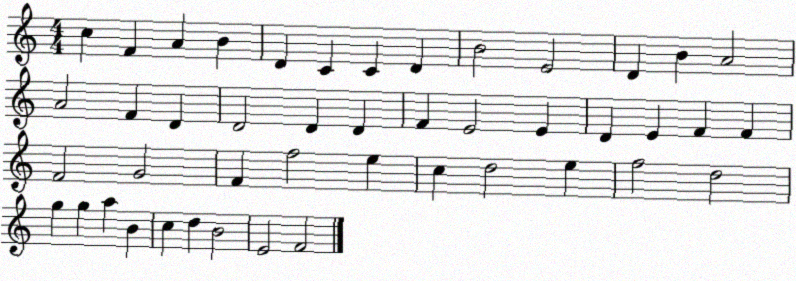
X:1
T:
M:4/4
L:1/8
K:C
c2 F2 A2 B2 | D2 C2 C2 D2 | B4 E4 | D2 B2 A4 |
A4 F2 D2 | D4 D2 D2 | F2 E4 E2 | D2 E2 F2 F2 |
F4 G4 | F2 f4 e2 | c2 d4 e2 | f4 d4 |
g2 g2 a2 B2 | c2 d2 B4 | E4 F4 |]